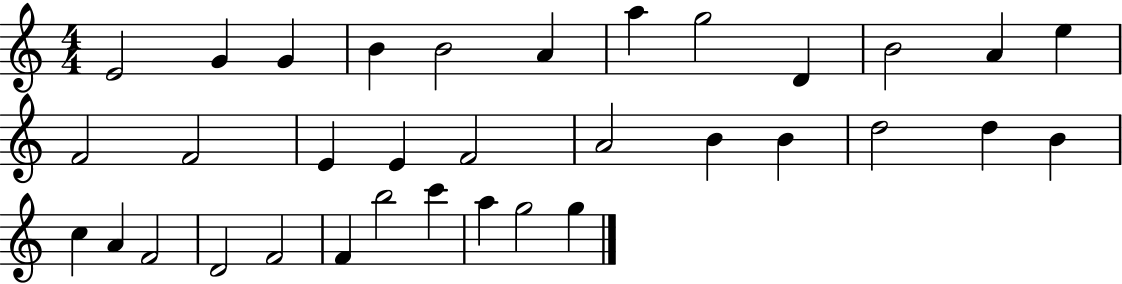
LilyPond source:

{
  \clef treble
  \numericTimeSignature
  \time 4/4
  \key c \major
  e'2 g'4 g'4 | b'4 b'2 a'4 | a''4 g''2 d'4 | b'2 a'4 e''4 | \break f'2 f'2 | e'4 e'4 f'2 | a'2 b'4 b'4 | d''2 d''4 b'4 | \break c''4 a'4 f'2 | d'2 f'2 | f'4 b''2 c'''4 | a''4 g''2 g''4 | \break \bar "|."
}